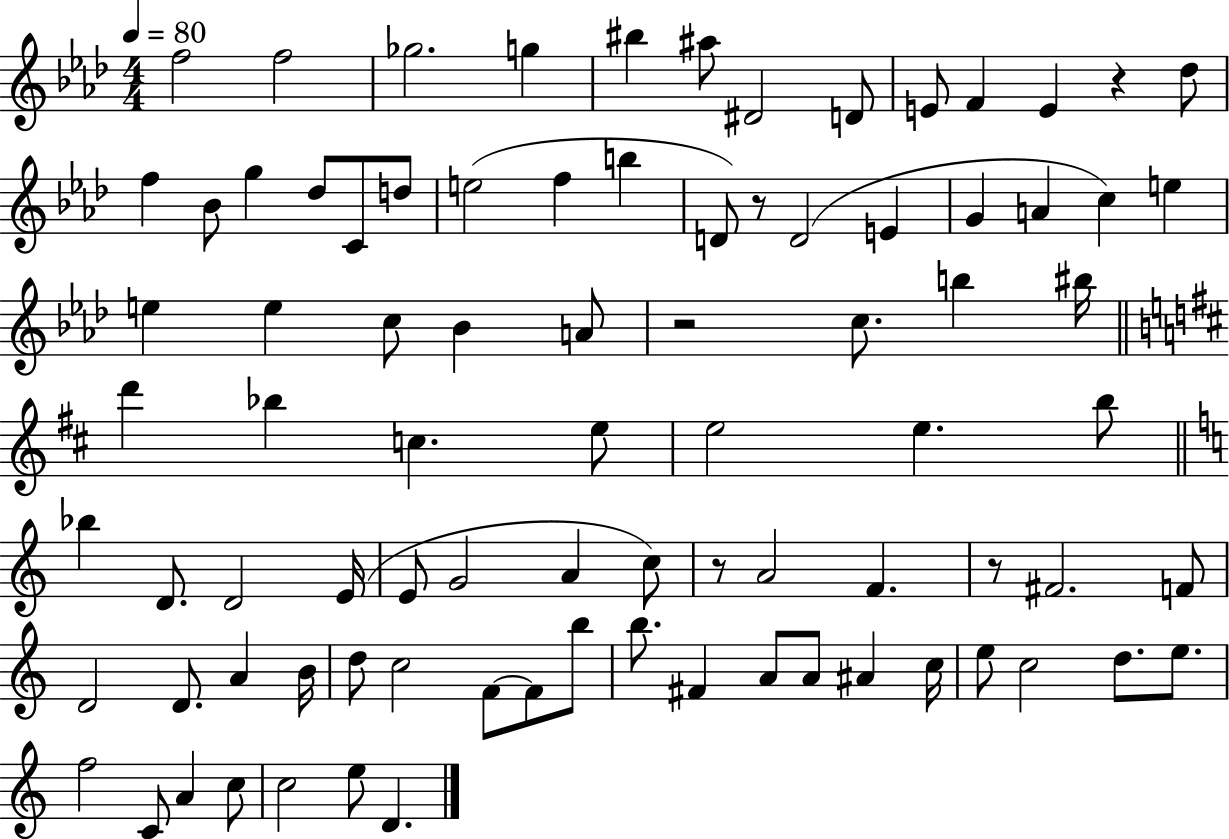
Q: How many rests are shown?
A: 5